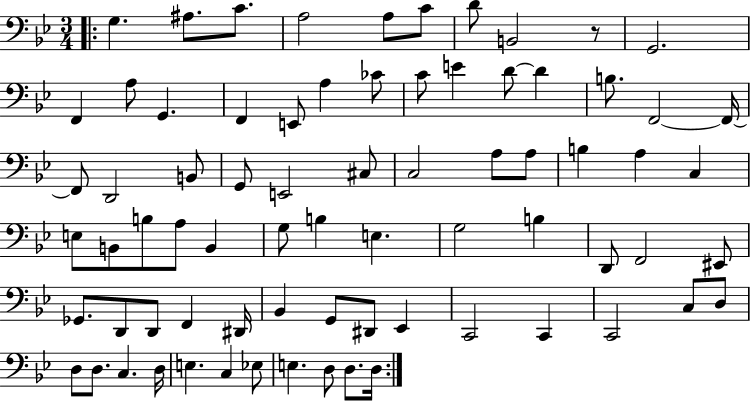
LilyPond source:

{
  \clef bass
  \numericTimeSignature
  \time 3/4
  \key bes \major
  \repeat volta 2 { \bar ".|:" g4. ais8. c'8. | a2 a8 c'8 | d'8 b,2 r8 | g,2. | \break f,4 a8 g,4. | f,4 e,8 a4 ces'8 | c'8 e'4 d'8~ d'4 | b8. f,2~ f,16~ | \break f,8 d,2 b,8 | g,8 e,2 cis8 | c2 a8 a8 | b4 a4 c4 | \break e8 b,8 b8 a8 b,4 | g8 b4 e4. | g2 b4 | d,8 f,2 eis,8 | \break ges,8. d,8 d,8 f,4 dis,16 | bes,4 g,8 dis,8 ees,4 | c,2 c,4 | c,2 c8 d8 | \break d8 d8. c4. d16 | e4. c4 ees8 | e4. d8 d8. d16 | }
}